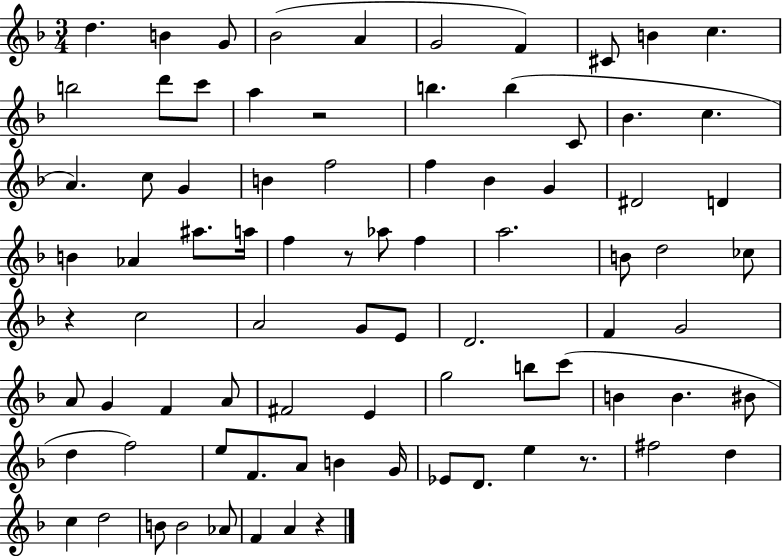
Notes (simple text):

D5/q. B4/q G4/e Bb4/h A4/q G4/h F4/q C#4/e B4/q C5/q. B5/h D6/e C6/e A5/q R/h B5/q. B5/q C4/e Bb4/q. C5/q. A4/q. C5/e G4/q B4/q F5/h F5/q Bb4/q G4/q D#4/h D4/q B4/q Ab4/q A#5/e. A5/s F5/q R/e Ab5/e F5/q A5/h. B4/e D5/h Cb5/e R/q C5/h A4/h G4/e E4/e D4/h. F4/q G4/h A4/e G4/q F4/q A4/e F#4/h E4/q G5/h B5/e C6/e B4/q B4/q. B#4/e D5/q F5/h E5/e F4/e. A4/e B4/q G4/s Eb4/e D4/e. E5/q R/e. F#5/h D5/q C5/q D5/h B4/e B4/h Ab4/e F4/q A4/q R/q